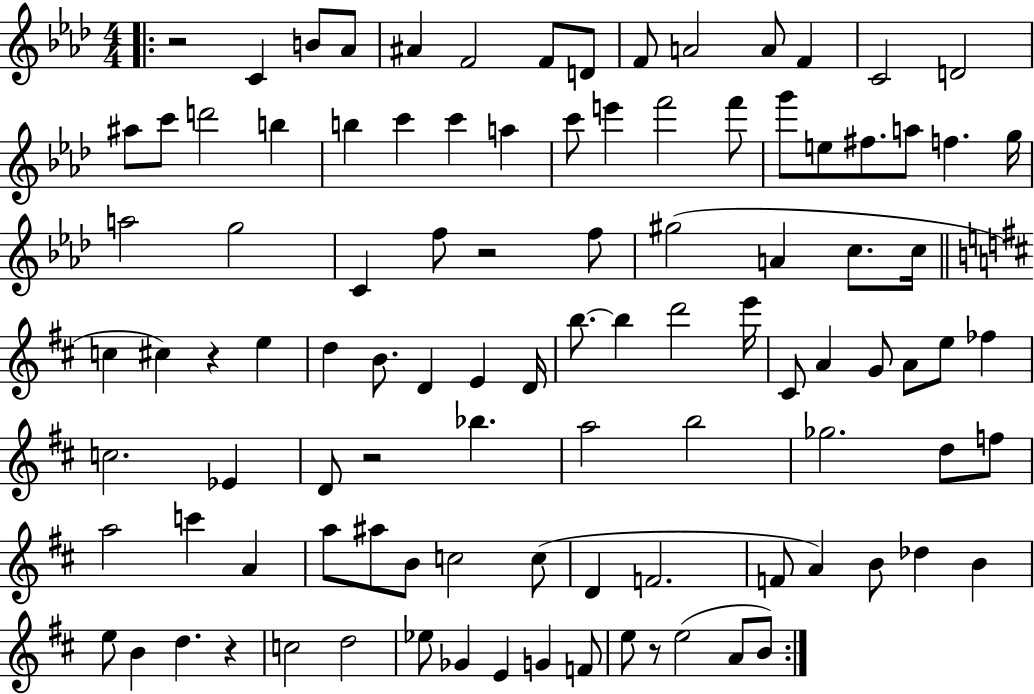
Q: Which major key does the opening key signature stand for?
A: Ab major